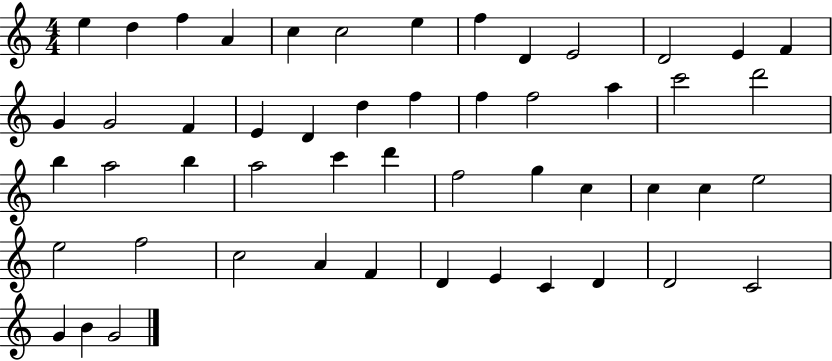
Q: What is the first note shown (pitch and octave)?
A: E5